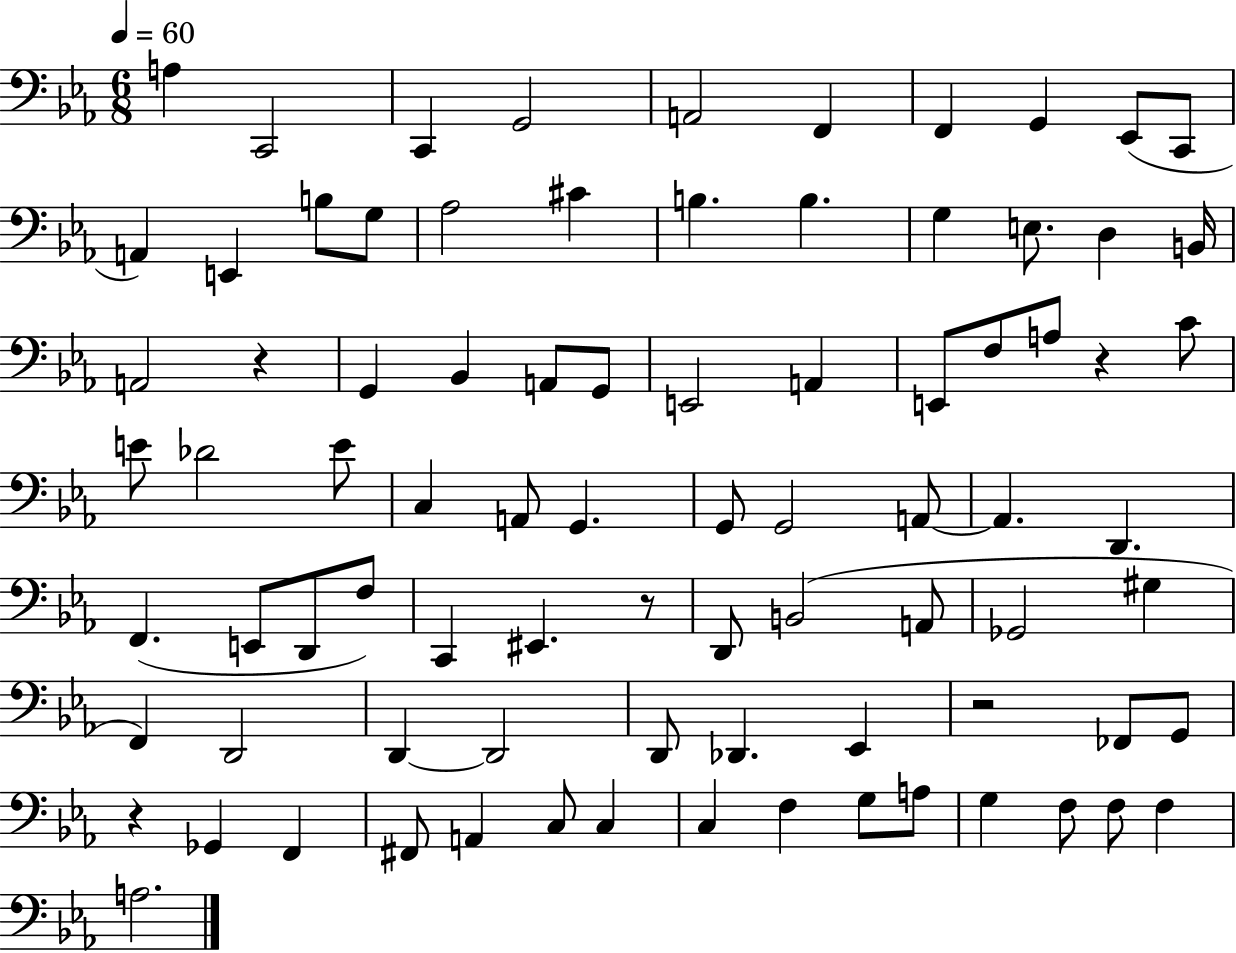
X:1
T:
M:6/8
L:1/8
Q:1/4=60
K:Eb clef=bass
=A,2 C,,4 | C,,2 G,,4 | =A,,4 F,,2 | F,,2 G,,2 (E,, C,, |
=A,,2) =E,,2 =B, G, | A,4 ^C2 | =B,3 =B,3 | G,2 =E,3/2 D,2 =B,,/2 |
=A,,4 z2 | G,,2 B,,2 =A,, G,, | =E,,4 =A,,2 | =E,, F, =A, z2 C |
=E _D4 =E | C,2 =A,, G,,3 | G,, G,,4 =A,,- | =A,,3 D,,3 |
(F,,3 =E,, D,, F,) | C,,2 ^E,,3 z | D,, (=B,,4 =A,, | _G,,4 ^G,2 |
F,,2) D,,4 | D,,2- D,,4 | D,, _D,,3 E,,2 | z4 _F,, G,, |
z2 _G,,2 F,,2 | ^F,, =A,,2 C, C,2 | C,2 F,2 G, =A, | G,2 F, F, F,2 |
=A,6 |]